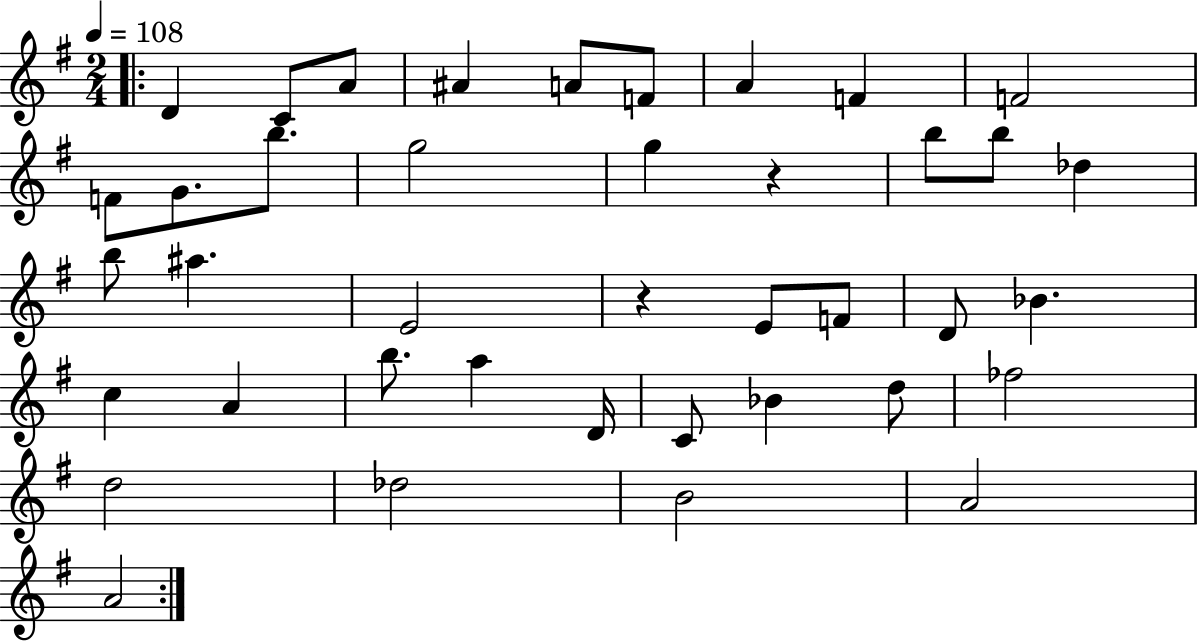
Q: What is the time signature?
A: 2/4